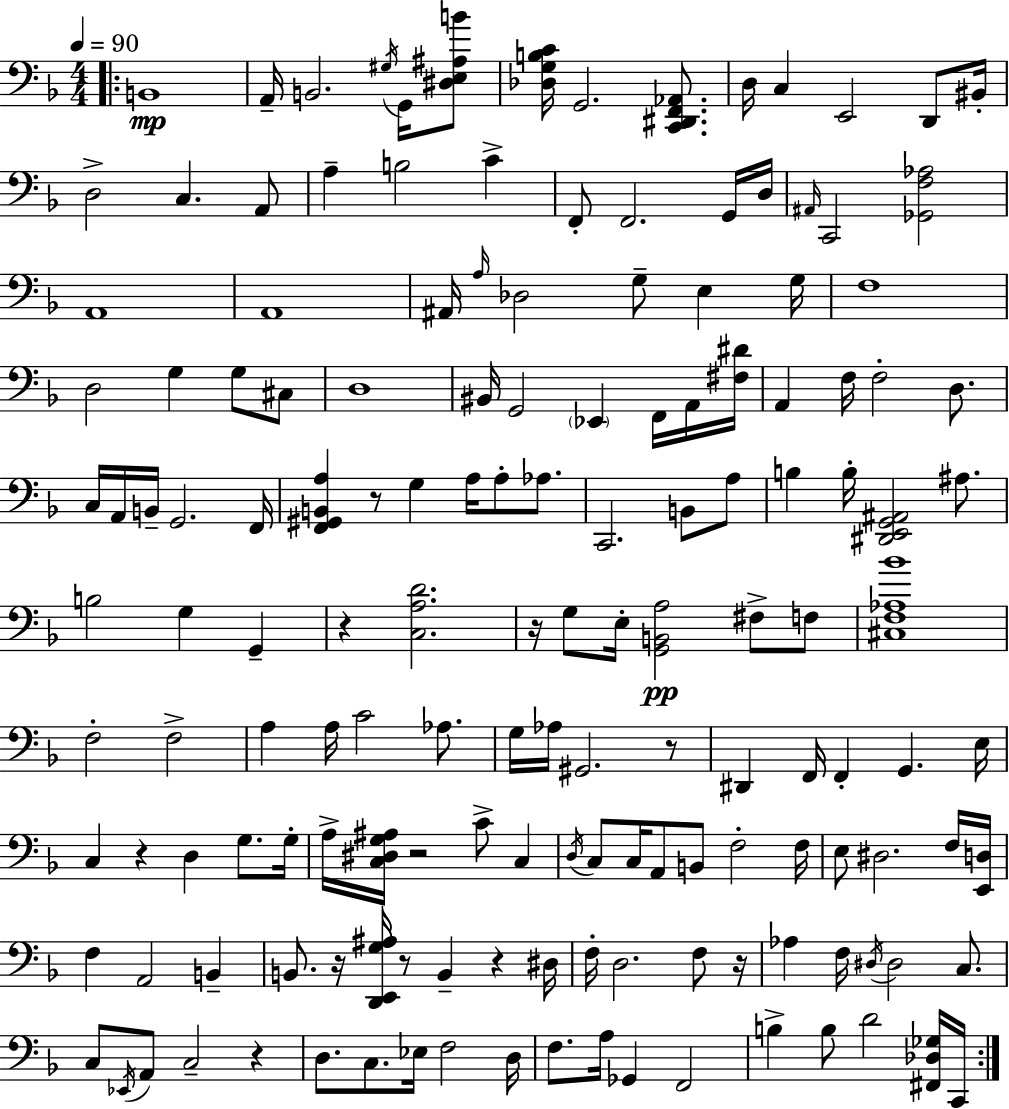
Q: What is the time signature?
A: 4/4